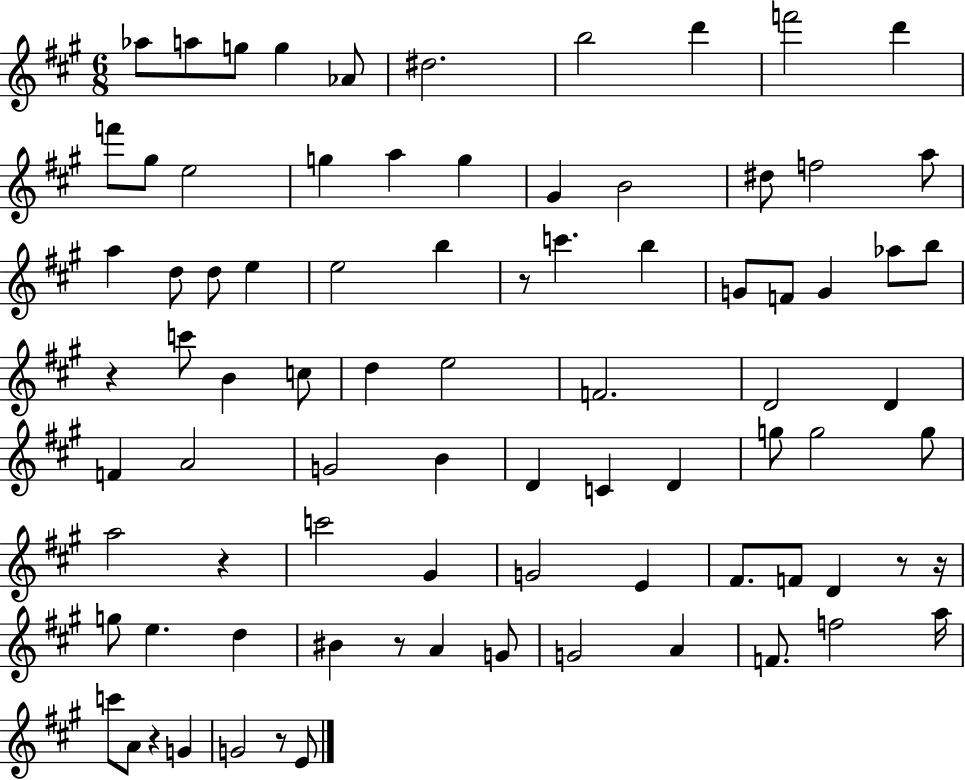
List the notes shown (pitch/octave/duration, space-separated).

Ab5/e A5/e G5/e G5/q Ab4/e D#5/h. B5/h D6/q F6/h D6/q F6/e G#5/e E5/h G5/q A5/q G5/q G#4/q B4/h D#5/e F5/h A5/e A5/q D5/e D5/e E5/q E5/h B5/q R/e C6/q. B5/q G4/e F4/e G4/q Ab5/e B5/e R/q C6/e B4/q C5/e D5/q E5/h F4/h. D4/h D4/q F4/q A4/h G4/h B4/q D4/q C4/q D4/q G5/e G5/h G5/e A5/h R/q C6/h G#4/q G4/h E4/q F#4/e. F4/e D4/q R/e R/s G5/e E5/q. D5/q B#4/q R/e A4/q G4/e G4/h A4/q F4/e. F5/h A5/s C6/e A4/e R/q G4/q G4/h R/e E4/e